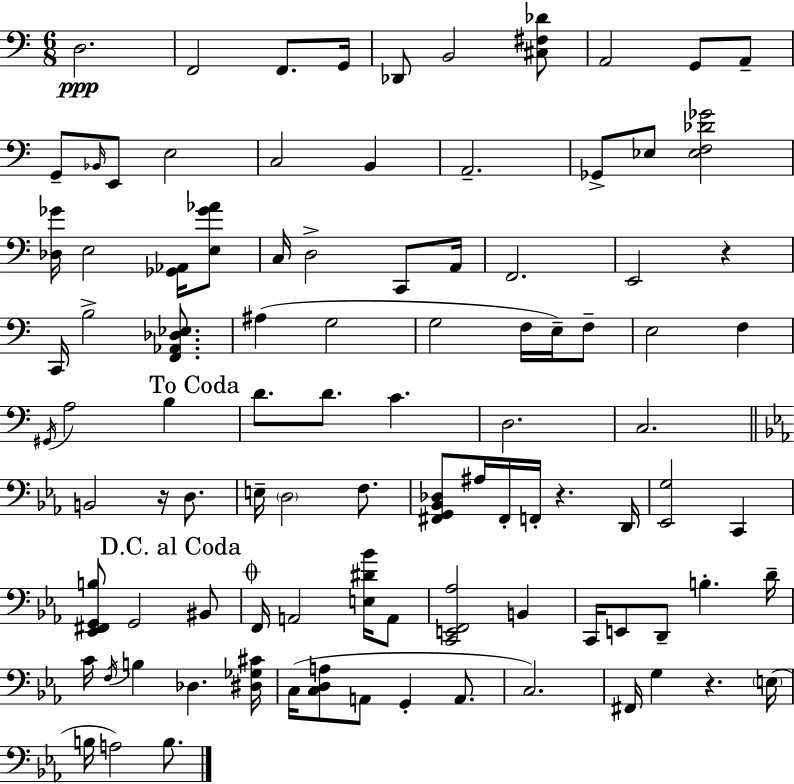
{
  \clef bass
  \numericTimeSignature
  \time 6/8
  \key a \minor
  d2.\ppp | f,2 f,8. g,16 | des,8 b,2 <cis fis des'>8 | a,2 g,8 a,8-- | \break g,8-- \grace { bes,16 } e,8 e2 | c2 b,4 | a,2.-- | ges,8-> ees8 <ees f des' ges'>2 | \break <des ges'>16 e2 <ges, aes,>16 <e ges' aes'>8 | c16 d2-> c,8 a,16 | f,2. | e,2 r4 | \break c,16 b2-> <f, aes, des ees>8. | ais4( g2 | g2 f16 e16--) f8-- | e2 f4 | \break \acciaccatura { gis,16 } a2 b4 | \once \override Score.RehearsalMark.break-visibility = #begin-of-line-invisible \once \override Score.RehearsalMark.self-alignment-X = #RIGHT \mark "To Coda" d'8. d'8. c'4. | d2. | c2. | \break \bar "||" \break \key ees \major b,2 r16 d8. | e16-- \parenthesize d2 f8. | <fis, g, bes, des>8 ais16 fis,16-. f,16-. r4. d,16 | <ees, g>2 c,4 | \break <ees, fis, g, b>8 g,2 bis,8 | \once \override Score.RehearsalMark.break-visibility = #begin-of-line-invisible \once \override Score.RehearsalMark.self-alignment-X = #RIGHT \mark "D.C. al Coda" <>^\markup { \musicglyph "scripts.coda" } f,16 a,2 <e dis' bes'>16 a,8 | <c, e, f, aes>2 b,4 | c,16 e,8 d,8-- b4.-. d'16-- | \break c'16 \acciaccatura { f16 } b4 des4. <dis ges cis'>16 | c16( <c d a>8 a,8 g,4-. a,8. | c2.) | fis,16 g4 r4. \parenthesize e16( | \break b16 a2) b8. | \bar "|."
}